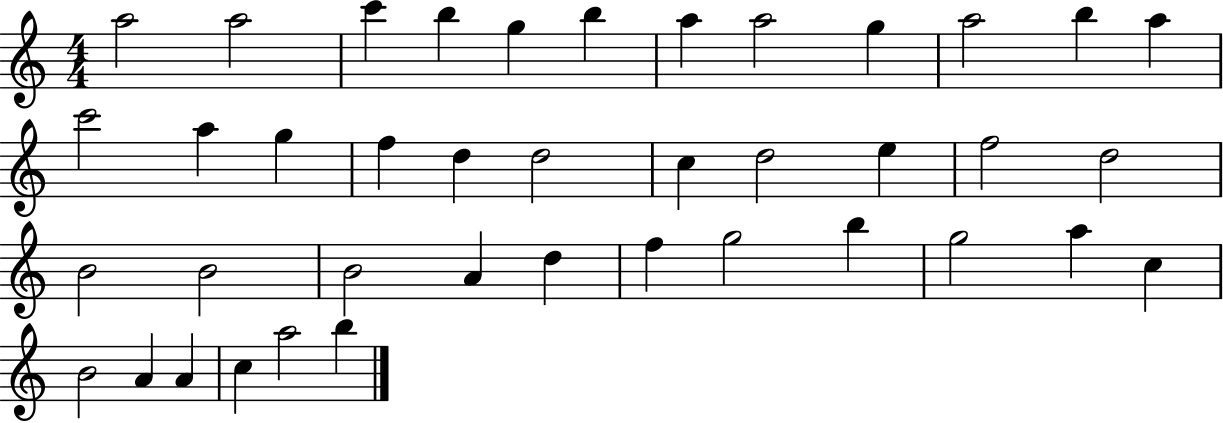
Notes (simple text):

A5/h A5/h C6/q B5/q G5/q B5/q A5/q A5/h G5/q A5/h B5/q A5/q C6/h A5/q G5/q F5/q D5/q D5/h C5/q D5/h E5/q F5/h D5/h B4/h B4/h B4/h A4/q D5/q F5/q G5/h B5/q G5/h A5/q C5/q B4/h A4/q A4/q C5/q A5/h B5/q